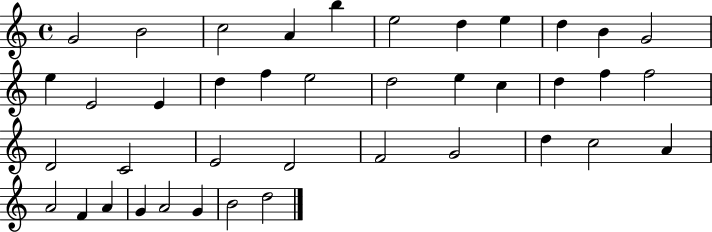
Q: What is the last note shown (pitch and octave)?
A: D5